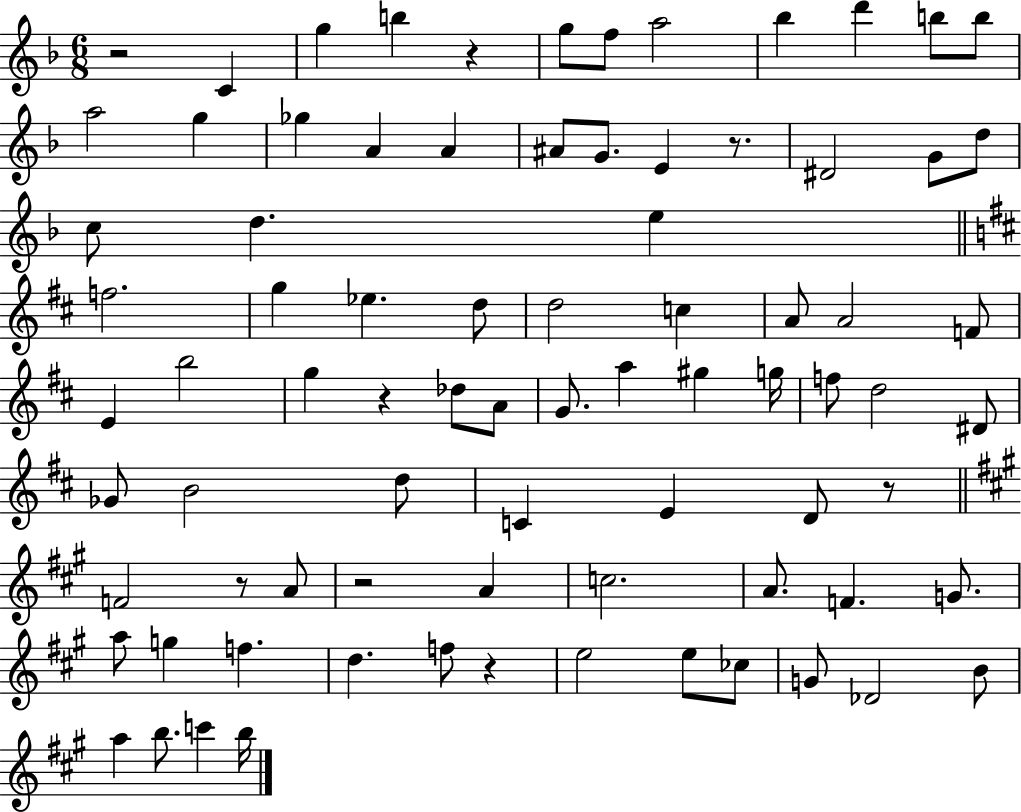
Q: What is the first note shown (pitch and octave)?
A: C4